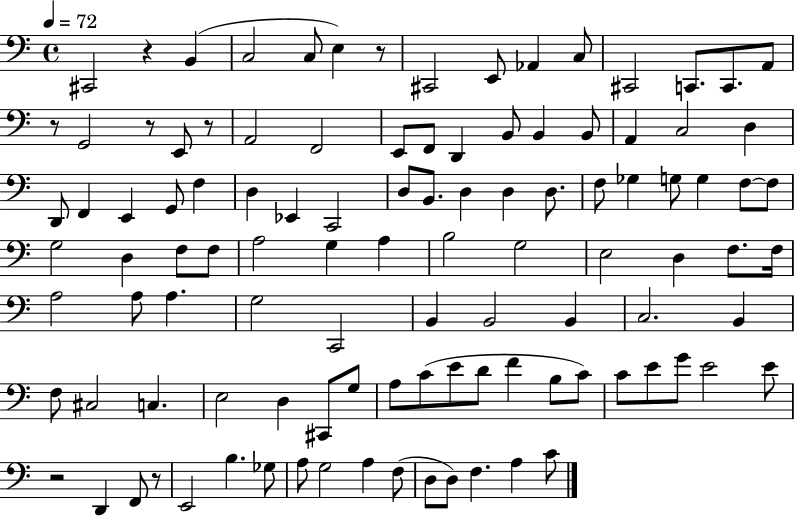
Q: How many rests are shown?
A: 7